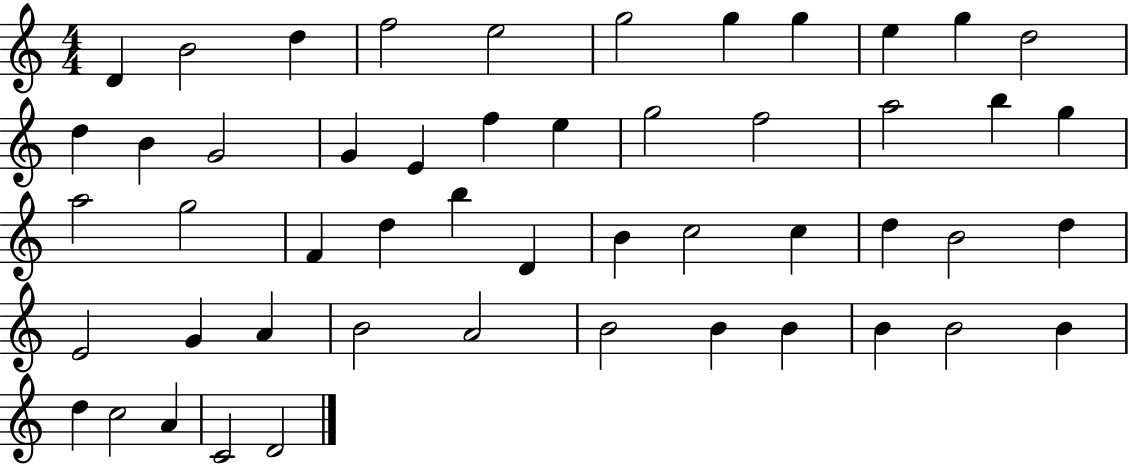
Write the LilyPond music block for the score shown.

{
  \clef treble
  \numericTimeSignature
  \time 4/4
  \key c \major
  d'4 b'2 d''4 | f''2 e''2 | g''2 g''4 g''4 | e''4 g''4 d''2 | \break d''4 b'4 g'2 | g'4 e'4 f''4 e''4 | g''2 f''2 | a''2 b''4 g''4 | \break a''2 g''2 | f'4 d''4 b''4 d'4 | b'4 c''2 c''4 | d''4 b'2 d''4 | \break e'2 g'4 a'4 | b'2 a'2 | b'2 b'4 b'4 | b'4 b'2 b'4 | \break d''4 c''2 a'4 | c'2 d'2 | \bar "|."
}